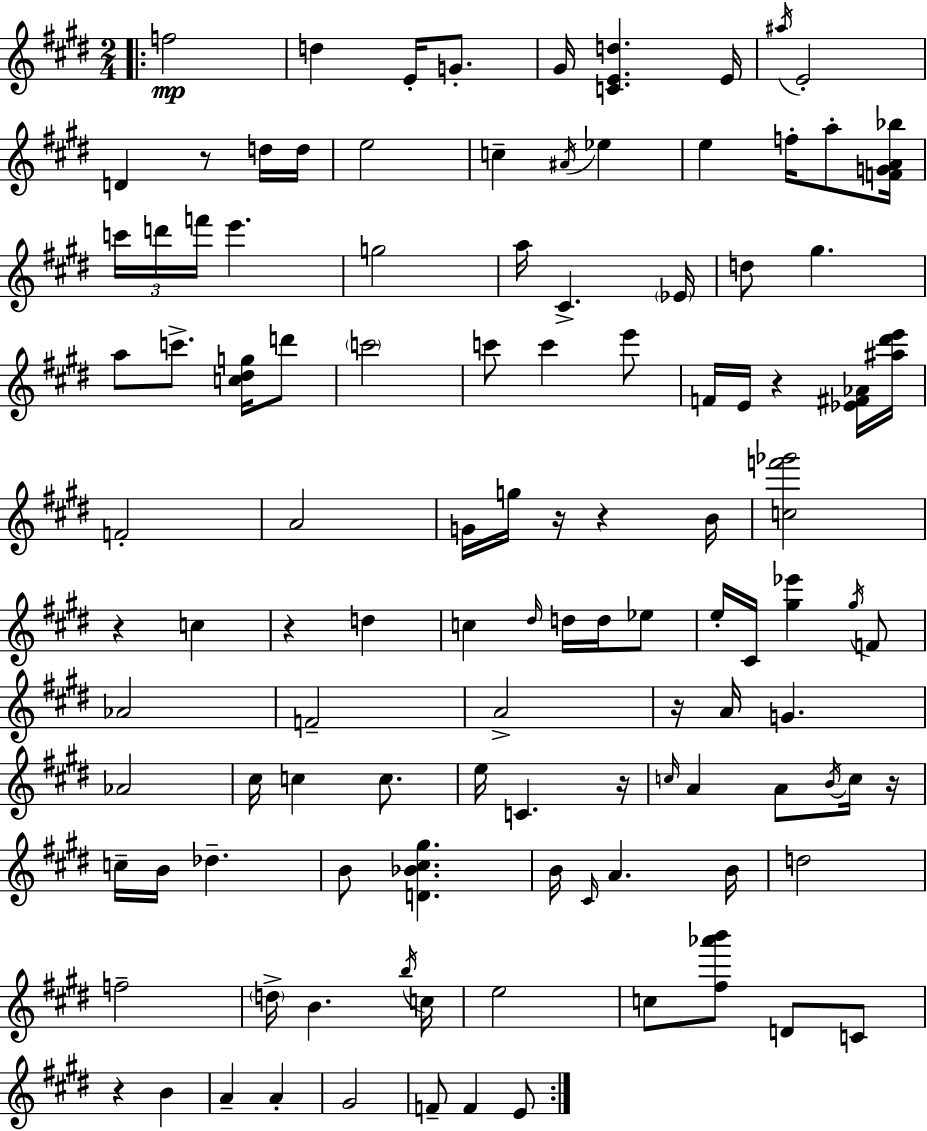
{
  \clef treble
  \numericTimeSignature
  \time 2/4
  \key e \major
  \repeat volta 2 { \bar ".|:" f''2\mp | d''4 e'16-. g'8.-. | gis'16 <c' e' d''>4. e'16 | \acciaccatura { ais''16 } e'2-. | \break d'4 r8 d''16 d''16 | e''2 | c''4-- \acciaccatura { ais'16 } ees''4 | e''4 f''16-. a''8-. <f' g' a' bes''>16 | \break \tuplet 3/2 { c'''16 d'''16 f'''16 } e'''4. | g''2 | a''16 cis'4.-> \parenthesize ees'16 | d''8 gis''4. | \break a''8 c'''8.-> <c'' dis'' g''>16 d'''8 | \parenthesize c'''2 | c'''8 c'''4 e'''8 | f'16 e'16 r4 <ees' fis' aes'>16 <ais'' dis''' e'''>16 | \break f'2-. | a'2 | g'16 g''16 r16 r4 b'16 | <c'' f''' ges'''>2 | \break r4 c''4 | r4 d''4 | c''4 \grace { dis''16 } d''16 d''16 ees''8 | e''16-. cis'16 <gis'' ees'''>4 \acciaccatura { gis''16 } f'8 | \break aes'2 | f'2-- | a'2-> | r16 a'16 g'4. | \break aes'2 | cis''16 c''4 c''8. | e''16 c'4. r16 | \grace { c''16 } a'4 a'8 \acciaccatura { b'16 } c''16 r16 | \break c''16-- b'16 des''4.-- | b'8 <d' bes' cis'' gis''>4. | b'16 \grace { cis'16 } a'4. b'16 | d''2 | \break f''2-- | \parenthesize d''16-> b'4. \acciaccatura { b''16 } c''16 | e''2 | c''8 <fis'' aes''' b'''>8 d'8 c'8 | \break r4 b'4 | a'4-- a'4-. | gis'2 | f'8-- f'4 e'8 | \break }
}